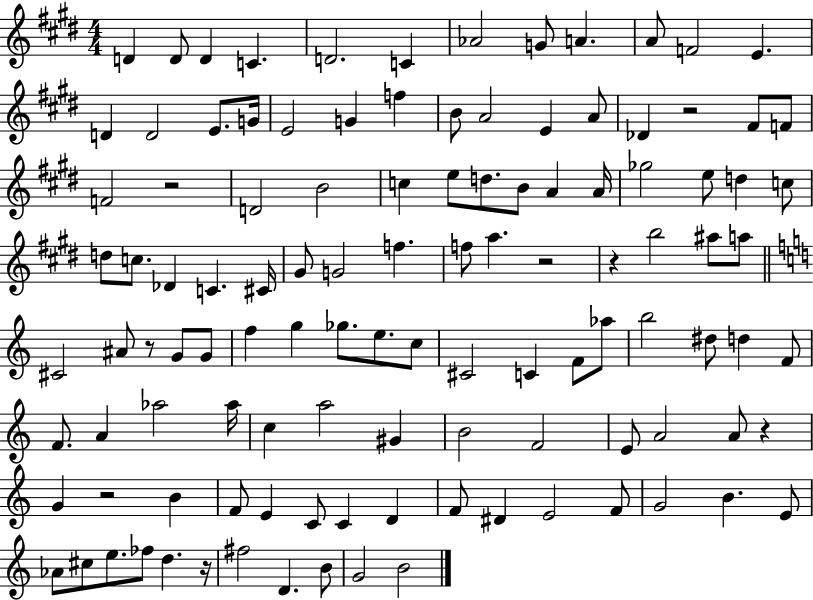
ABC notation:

X:1
T:
M:4/4
L:1/8
K:E
=D2 =D =D2 =C3 | =D6 =C2 | _A4 =G =A3 | A =F4 E3 |
=D2 =D4 E3/2 =G/2 | E4 =G2 =f2 | B A4 E2 A | _D2 z4 F =F |
=F4 z4 | =D4 B4 | =c2 e =d3/2 B A2 A/2 | _g4 e =d2 =c |
=d =c3/2 _D2 =C3 ^C/2 | G =G4 =f3 | =f a3 z4 | z2 b4 ^a =a ||
K:C
^C4 ^A z G G | f2 g2 _g3/2 e3/2 c | ^C4 =C2 F _a | b4 ^d =d2 F |
F3/2 A2 _a4 _a/2 | c2 a4 ^G2 | B4 F4 | E A4 A z2 |
G2 z4 B2 | F E2 C C2 D2 | F ^D2 E4 F | G4 B3 E |
_A ^c e3/2 _f d3 z/2 | ^f4 D3 B | G4 B4 |]